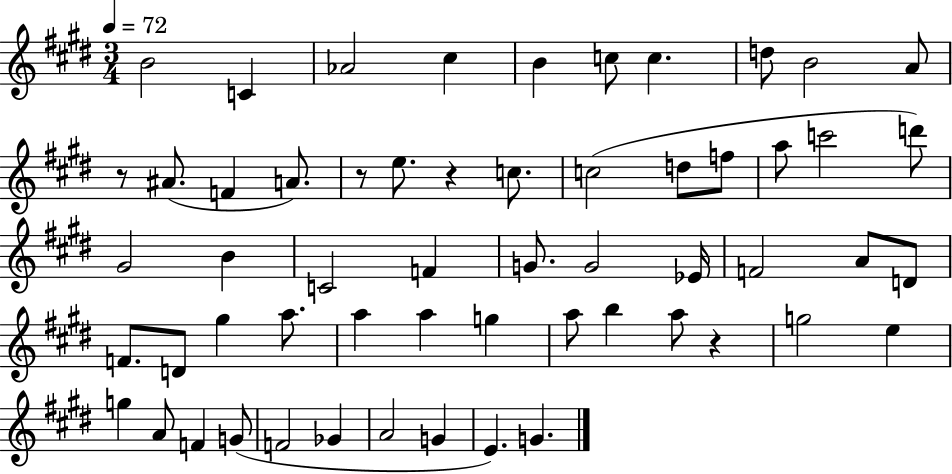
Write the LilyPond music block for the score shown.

{
  \clef treble
  \numericTimeSignature
  \time 3/4
  \key e \major
  \tempo 4 = 72
  b'2 c'4 | aes'2 cis''4 | b'4 c''8 c''4. | d''8 b'2 a'8 | \break r8 ais'8.( f'4 a'8.) | r8 e''8. r4 c''8. | c''2( d''8 f''8 | a''8 c'''2 d'''8) | \break gis'2 b'4 | c'2 f'4 | g'8. g'2 ees'16 | f'2 a'8 d'8 | \break f'8. d'8 gis''4 a''8. | a''4 a''4 g''4 | a''8 b''4 a''8 r4 | g''2 e''4 | \break g''4 a'8 f'4 g'8( | f'2 ges'4 | a'2 g'4 | e'4.) g'4. | \break \bar "|."
}